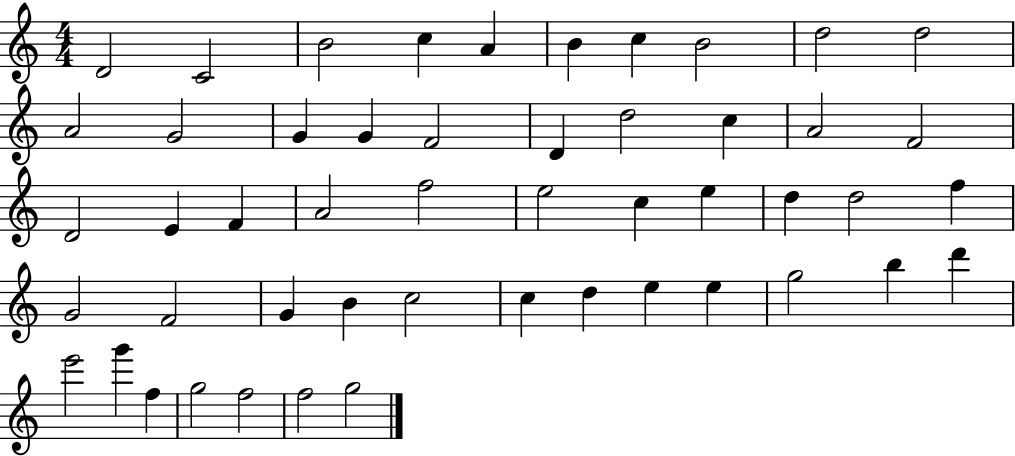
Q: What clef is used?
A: treble